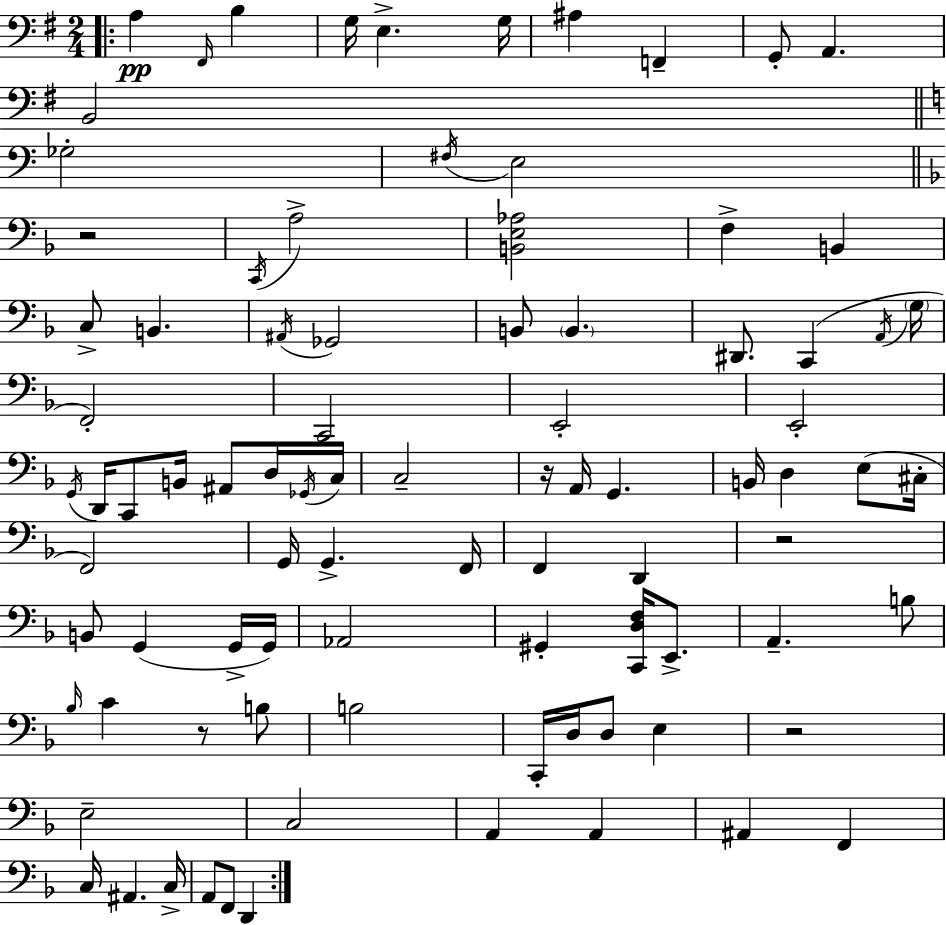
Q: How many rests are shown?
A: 5